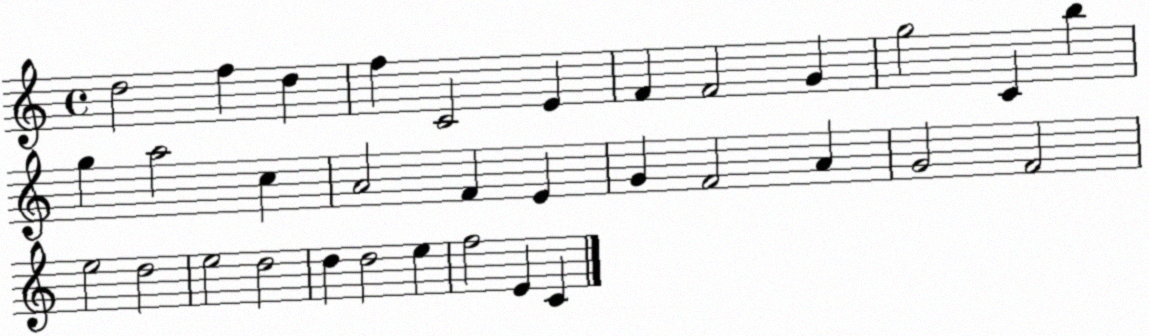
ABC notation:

X:1
T:
M:C
L:1/8
K:C
d4 f2 d2 | f2 C4 E2 | F2 F4 G2 | g4 C2 b2 |
g2 a4 c2 | A4 F2 E2 | G2 F4 A2 | G4 F4 |
e4 d4 | e4 d4 | d2 d4 e2 | f4 E2 C2 |]